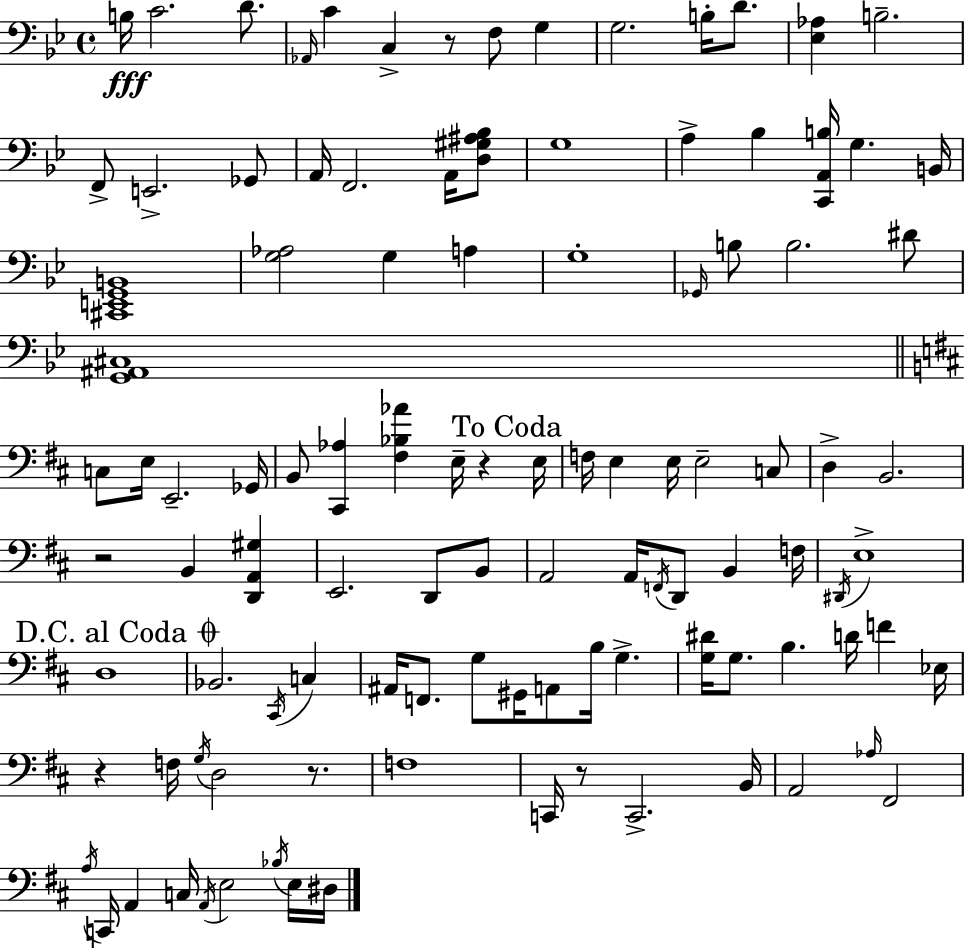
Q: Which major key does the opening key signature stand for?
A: Bb major